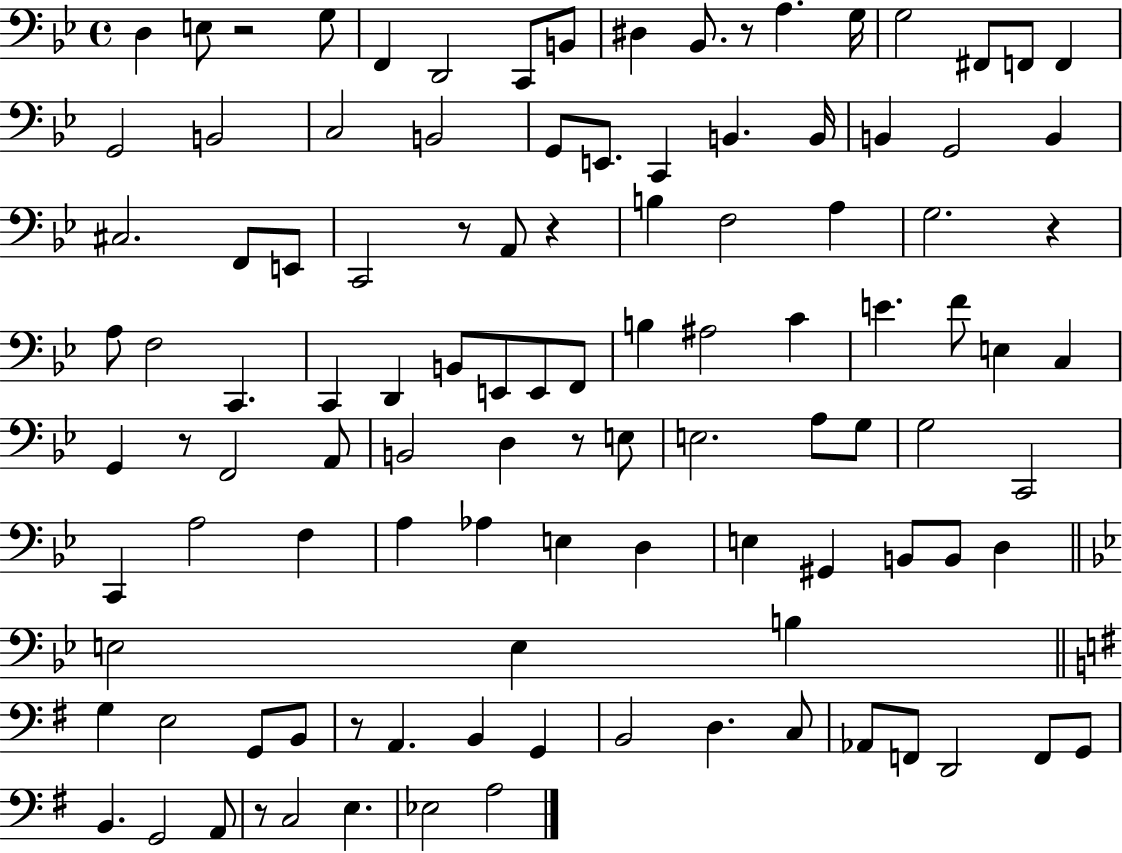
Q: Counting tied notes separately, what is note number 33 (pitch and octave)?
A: B3